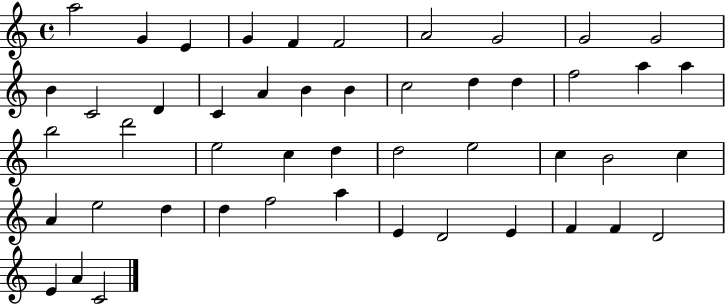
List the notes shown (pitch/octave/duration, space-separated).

A5/h G4/q E4/q G4/q F4/q F4/h A4/h G4/h G4/h G4/h B4/q C4/h D4/q C4/q A4/q B4/q B4/q C5/h D5/q D5/q F5/h A5/q A5/q B5/h D6/h E5/h C5/q D5/q D5/h E5/h C5/q B4/h C5/q A4/q E5/h D5/q D5/q F5/h A5/q E4/q D4/h E4/q F4/q F4/q D4/h E4/q A4/q C4/h